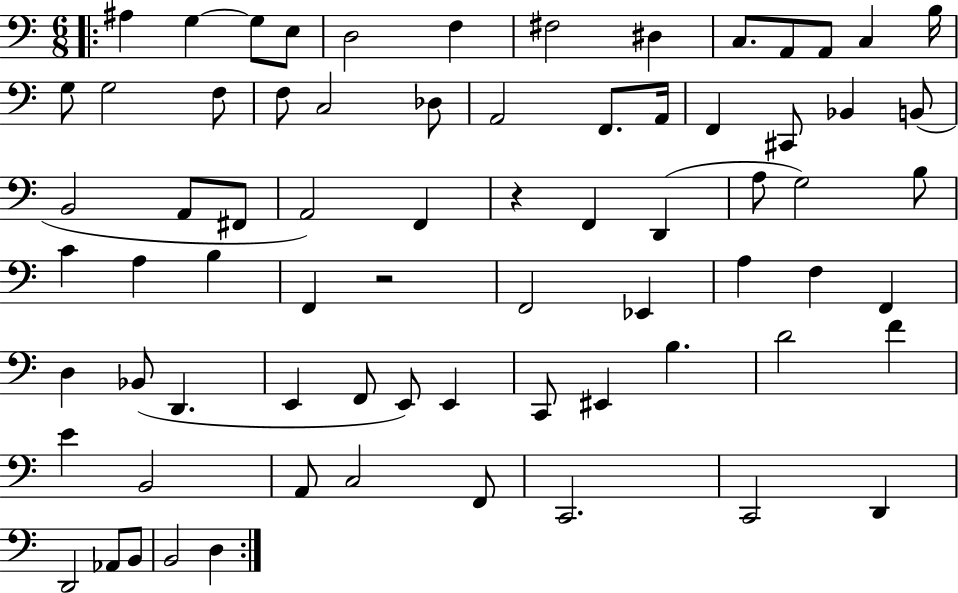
{
  \clef bass
  \numericTimeSignature
  \time 6/8
  \key c \major
  \repeat volta 2 { \bar ".|:" ais4 g4~ g8 e8 | d2 f4 | fis2 dis4 | c8. a,8 a,8 c4 b16 | \break g8 g2 f8 | f8 c2 des8 | a,2 f,8. a,16 | f,4 cis,8 bes,4 b,8( | \break b,2 a,8 fis,8 | a,2) f,4 | r4 f,4 d,4( | a8 g2) b8 | \break c'4 a4 b4 | f,4 r2 | f,2 ees,4 | a4 f4 f,4 | \break d4 bes,8( d,4. | e,4 f,8 e,8) e,4 | c,8 eis,4 b4. | d'2 f'4 | \break e'4 b,2 | a,8 c2 f,8 | c,2. | c,2 d,4 | \break d,2 aes,8 b,8 | b,2 d4 | }
}